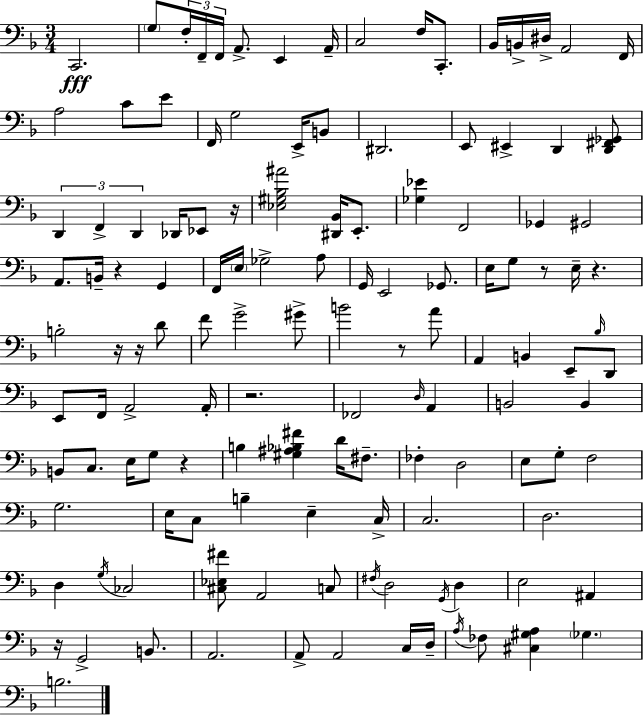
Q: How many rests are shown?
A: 10